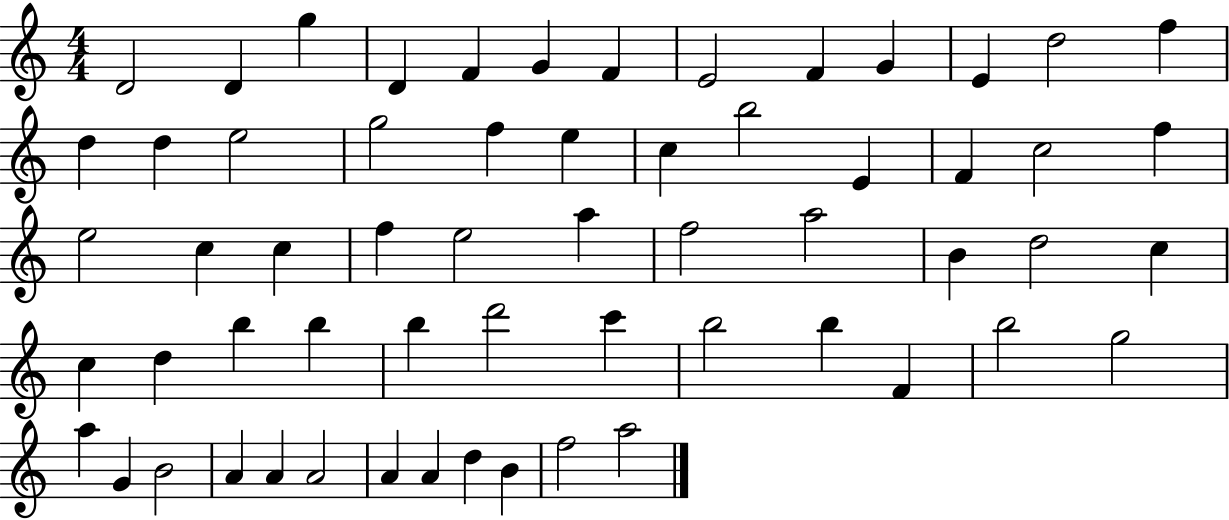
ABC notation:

X:1
T:
M:4/4
L:1/8
K:C
D4 D2 g2 | D2 F2 G2 F2 | E4 F2 G2 | E2 d4 f2 |
d2 d2 e4 | g4 f2 e2 | c2 b4 E2 | F2 c4 f2 |
e4 c2 c2 | f2 e4 a2 | f4 a4 | B2 d4 c2 |
c2 d2 b2 b2 | b2 d'4 c'2 | b4 b2 F2 | b4 g4 |
a2 G2 B4 | A2 A2 A4 | A2 A2 d2 B2 | f4 a4 |]